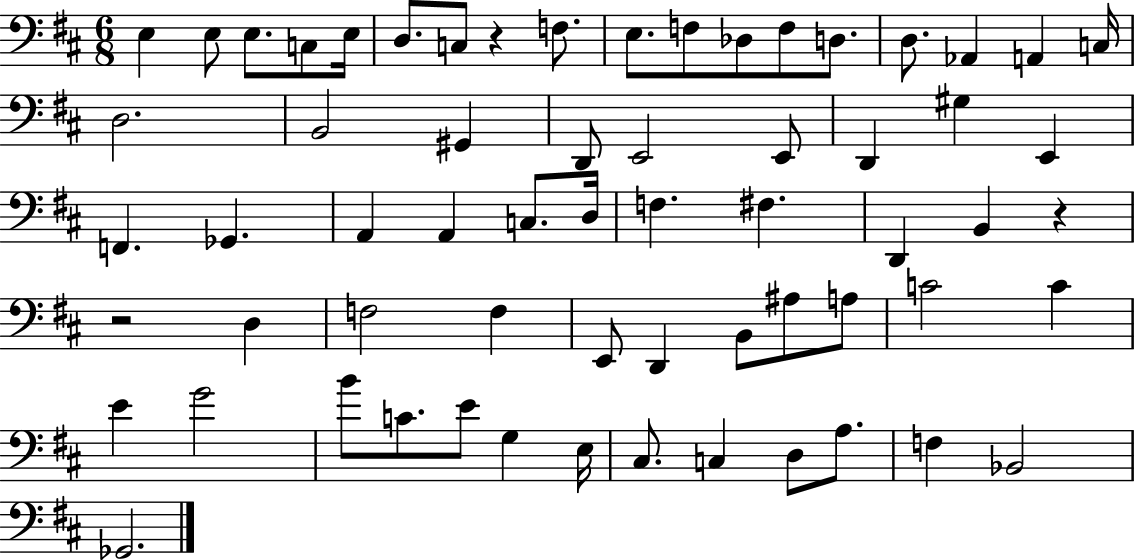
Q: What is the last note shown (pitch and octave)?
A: Gb2